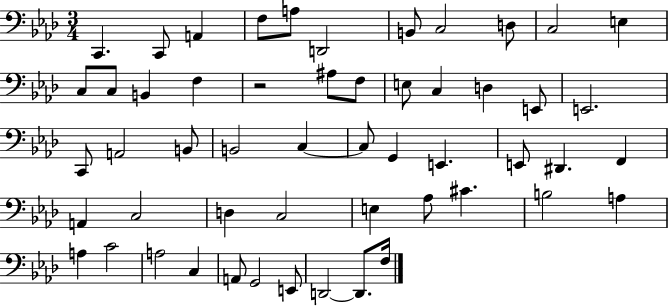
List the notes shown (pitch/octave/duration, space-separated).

C2/q. C2/e A2/q F3/e A3/e D2/h B2/e C3/h D3/e C3/h E3/q C3/e C3/e B2/q F3/q R/h A#3/e F3/e E3/e C3/q D3/q E2/e E2/h. C2/e A2/h B2/e B2/h C3/q C3/e G2/q E2/q. E2/e D#2/q. F2/q A2/q C3/h D3/q C3/h E3/q Ab3/e C#4/q. B3/h A3/q A3/q C4/h A3/h C3/q A2/e G2/h E2/e D2/h D2/e. F3/s